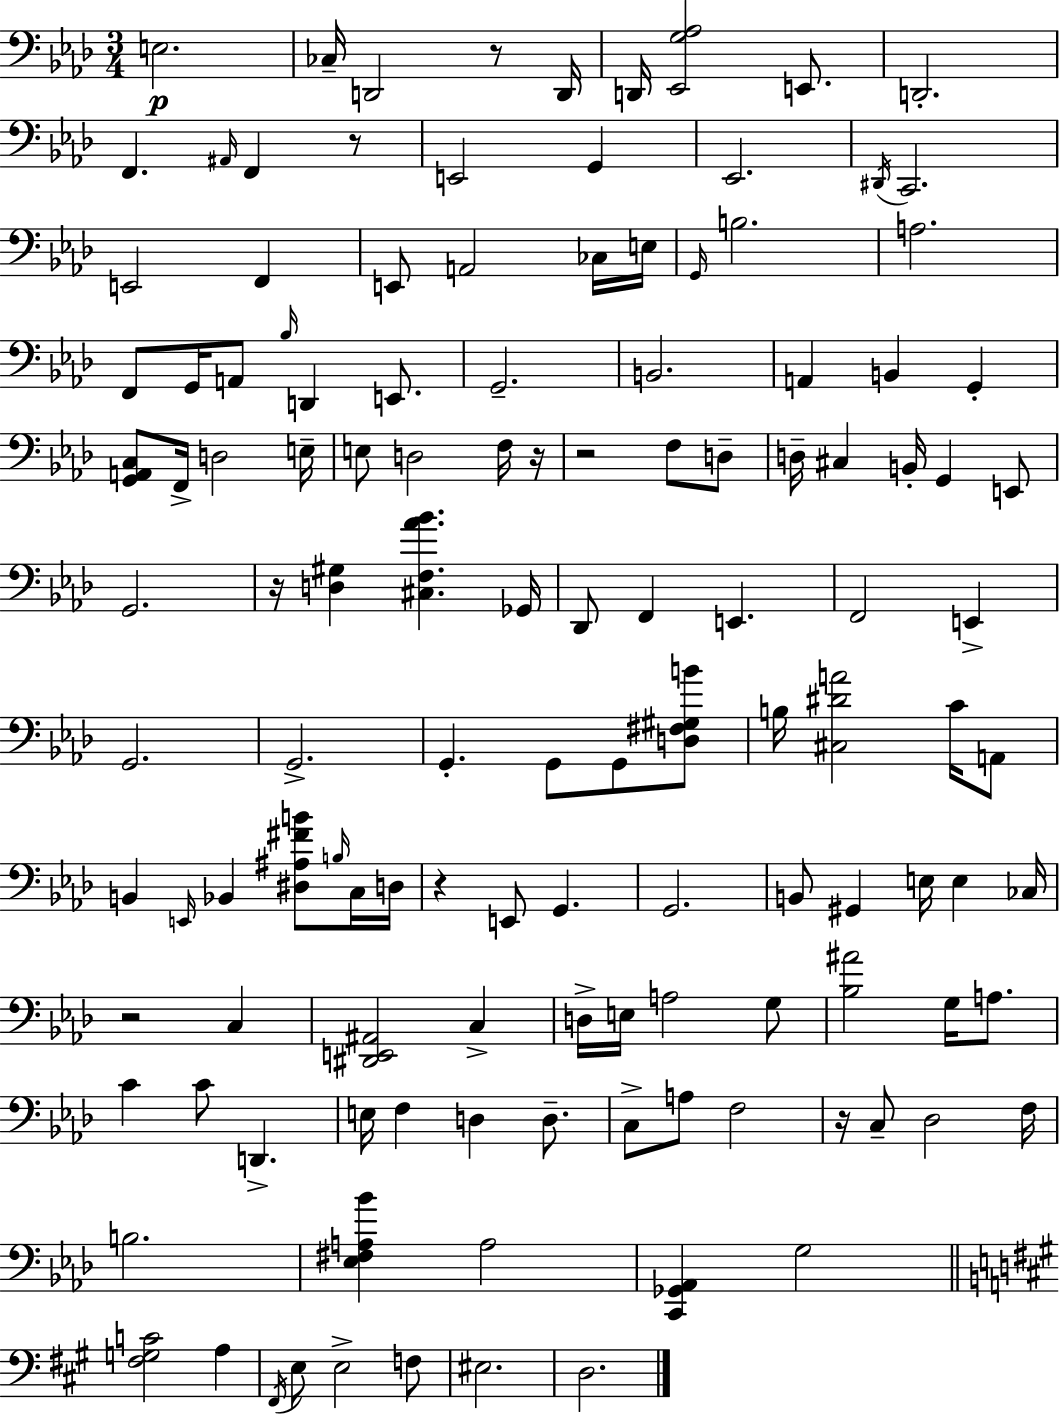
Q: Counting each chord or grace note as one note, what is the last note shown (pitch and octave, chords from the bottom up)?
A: D3